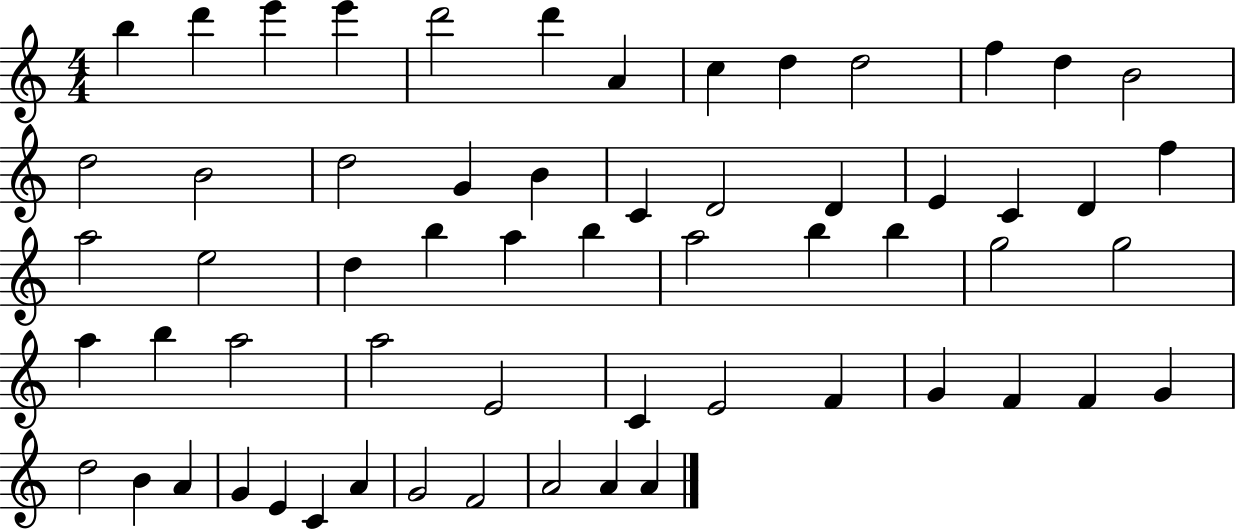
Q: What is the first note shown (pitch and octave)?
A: B5